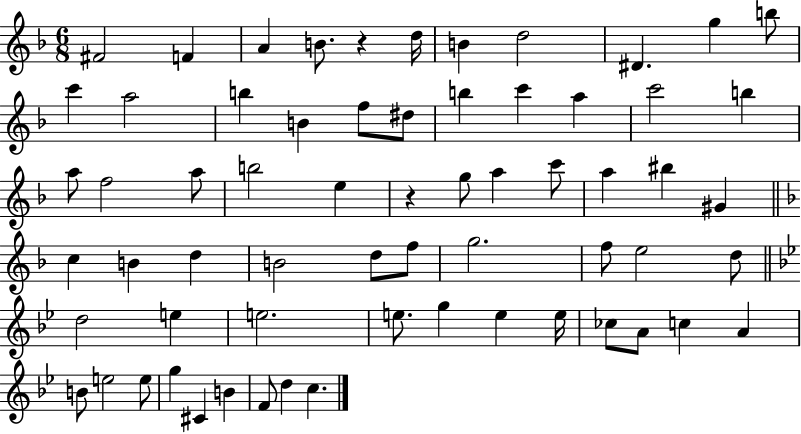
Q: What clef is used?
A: treble